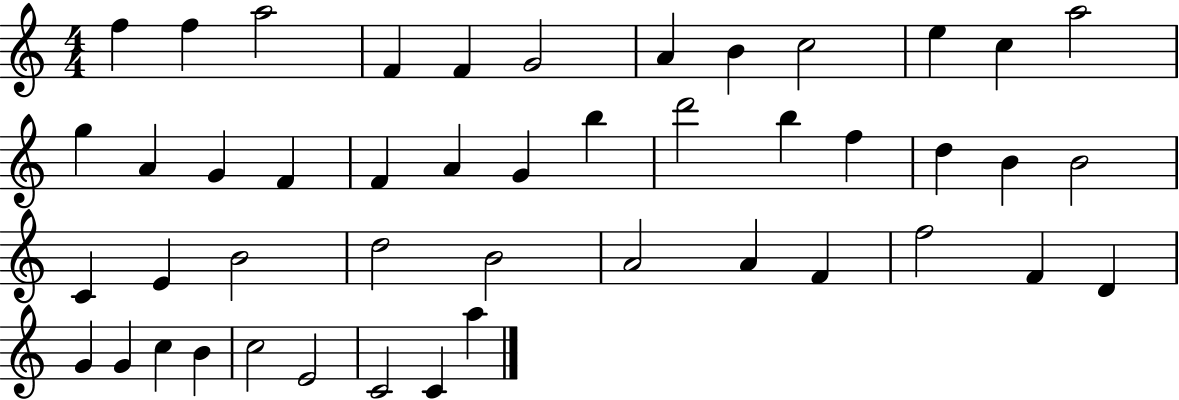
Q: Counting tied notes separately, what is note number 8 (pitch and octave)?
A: B4